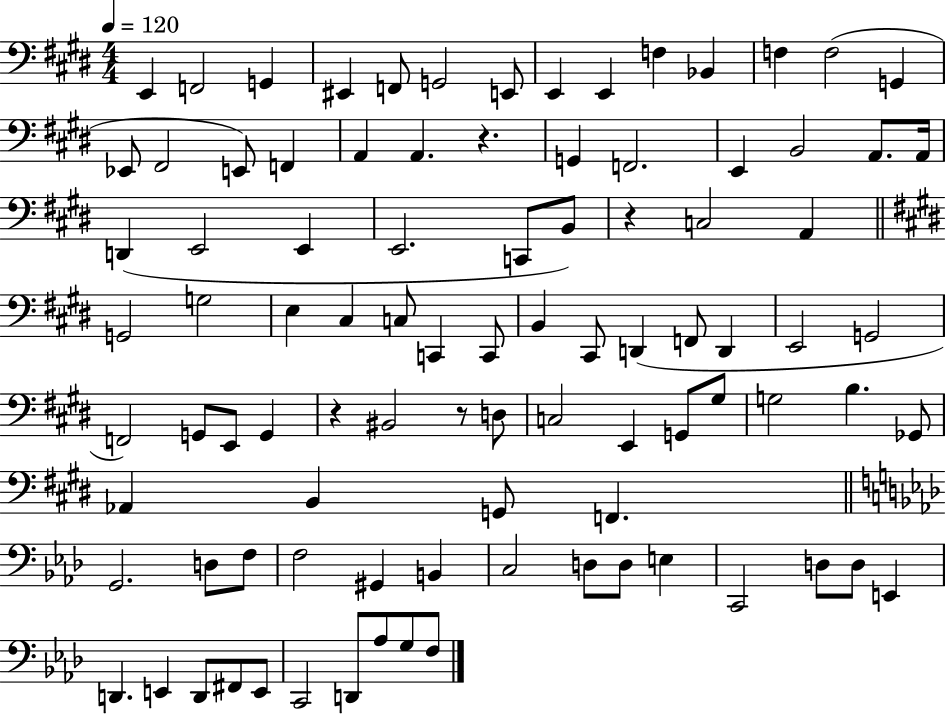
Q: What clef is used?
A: bass